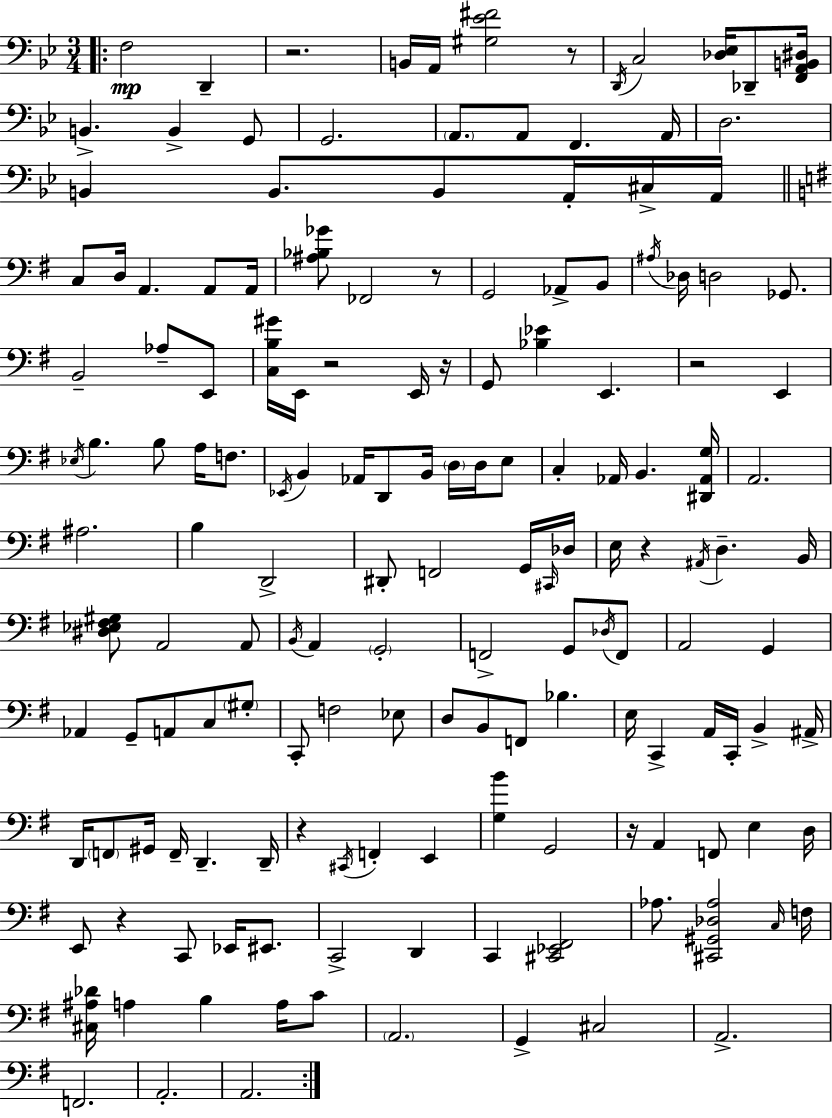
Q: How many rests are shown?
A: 10